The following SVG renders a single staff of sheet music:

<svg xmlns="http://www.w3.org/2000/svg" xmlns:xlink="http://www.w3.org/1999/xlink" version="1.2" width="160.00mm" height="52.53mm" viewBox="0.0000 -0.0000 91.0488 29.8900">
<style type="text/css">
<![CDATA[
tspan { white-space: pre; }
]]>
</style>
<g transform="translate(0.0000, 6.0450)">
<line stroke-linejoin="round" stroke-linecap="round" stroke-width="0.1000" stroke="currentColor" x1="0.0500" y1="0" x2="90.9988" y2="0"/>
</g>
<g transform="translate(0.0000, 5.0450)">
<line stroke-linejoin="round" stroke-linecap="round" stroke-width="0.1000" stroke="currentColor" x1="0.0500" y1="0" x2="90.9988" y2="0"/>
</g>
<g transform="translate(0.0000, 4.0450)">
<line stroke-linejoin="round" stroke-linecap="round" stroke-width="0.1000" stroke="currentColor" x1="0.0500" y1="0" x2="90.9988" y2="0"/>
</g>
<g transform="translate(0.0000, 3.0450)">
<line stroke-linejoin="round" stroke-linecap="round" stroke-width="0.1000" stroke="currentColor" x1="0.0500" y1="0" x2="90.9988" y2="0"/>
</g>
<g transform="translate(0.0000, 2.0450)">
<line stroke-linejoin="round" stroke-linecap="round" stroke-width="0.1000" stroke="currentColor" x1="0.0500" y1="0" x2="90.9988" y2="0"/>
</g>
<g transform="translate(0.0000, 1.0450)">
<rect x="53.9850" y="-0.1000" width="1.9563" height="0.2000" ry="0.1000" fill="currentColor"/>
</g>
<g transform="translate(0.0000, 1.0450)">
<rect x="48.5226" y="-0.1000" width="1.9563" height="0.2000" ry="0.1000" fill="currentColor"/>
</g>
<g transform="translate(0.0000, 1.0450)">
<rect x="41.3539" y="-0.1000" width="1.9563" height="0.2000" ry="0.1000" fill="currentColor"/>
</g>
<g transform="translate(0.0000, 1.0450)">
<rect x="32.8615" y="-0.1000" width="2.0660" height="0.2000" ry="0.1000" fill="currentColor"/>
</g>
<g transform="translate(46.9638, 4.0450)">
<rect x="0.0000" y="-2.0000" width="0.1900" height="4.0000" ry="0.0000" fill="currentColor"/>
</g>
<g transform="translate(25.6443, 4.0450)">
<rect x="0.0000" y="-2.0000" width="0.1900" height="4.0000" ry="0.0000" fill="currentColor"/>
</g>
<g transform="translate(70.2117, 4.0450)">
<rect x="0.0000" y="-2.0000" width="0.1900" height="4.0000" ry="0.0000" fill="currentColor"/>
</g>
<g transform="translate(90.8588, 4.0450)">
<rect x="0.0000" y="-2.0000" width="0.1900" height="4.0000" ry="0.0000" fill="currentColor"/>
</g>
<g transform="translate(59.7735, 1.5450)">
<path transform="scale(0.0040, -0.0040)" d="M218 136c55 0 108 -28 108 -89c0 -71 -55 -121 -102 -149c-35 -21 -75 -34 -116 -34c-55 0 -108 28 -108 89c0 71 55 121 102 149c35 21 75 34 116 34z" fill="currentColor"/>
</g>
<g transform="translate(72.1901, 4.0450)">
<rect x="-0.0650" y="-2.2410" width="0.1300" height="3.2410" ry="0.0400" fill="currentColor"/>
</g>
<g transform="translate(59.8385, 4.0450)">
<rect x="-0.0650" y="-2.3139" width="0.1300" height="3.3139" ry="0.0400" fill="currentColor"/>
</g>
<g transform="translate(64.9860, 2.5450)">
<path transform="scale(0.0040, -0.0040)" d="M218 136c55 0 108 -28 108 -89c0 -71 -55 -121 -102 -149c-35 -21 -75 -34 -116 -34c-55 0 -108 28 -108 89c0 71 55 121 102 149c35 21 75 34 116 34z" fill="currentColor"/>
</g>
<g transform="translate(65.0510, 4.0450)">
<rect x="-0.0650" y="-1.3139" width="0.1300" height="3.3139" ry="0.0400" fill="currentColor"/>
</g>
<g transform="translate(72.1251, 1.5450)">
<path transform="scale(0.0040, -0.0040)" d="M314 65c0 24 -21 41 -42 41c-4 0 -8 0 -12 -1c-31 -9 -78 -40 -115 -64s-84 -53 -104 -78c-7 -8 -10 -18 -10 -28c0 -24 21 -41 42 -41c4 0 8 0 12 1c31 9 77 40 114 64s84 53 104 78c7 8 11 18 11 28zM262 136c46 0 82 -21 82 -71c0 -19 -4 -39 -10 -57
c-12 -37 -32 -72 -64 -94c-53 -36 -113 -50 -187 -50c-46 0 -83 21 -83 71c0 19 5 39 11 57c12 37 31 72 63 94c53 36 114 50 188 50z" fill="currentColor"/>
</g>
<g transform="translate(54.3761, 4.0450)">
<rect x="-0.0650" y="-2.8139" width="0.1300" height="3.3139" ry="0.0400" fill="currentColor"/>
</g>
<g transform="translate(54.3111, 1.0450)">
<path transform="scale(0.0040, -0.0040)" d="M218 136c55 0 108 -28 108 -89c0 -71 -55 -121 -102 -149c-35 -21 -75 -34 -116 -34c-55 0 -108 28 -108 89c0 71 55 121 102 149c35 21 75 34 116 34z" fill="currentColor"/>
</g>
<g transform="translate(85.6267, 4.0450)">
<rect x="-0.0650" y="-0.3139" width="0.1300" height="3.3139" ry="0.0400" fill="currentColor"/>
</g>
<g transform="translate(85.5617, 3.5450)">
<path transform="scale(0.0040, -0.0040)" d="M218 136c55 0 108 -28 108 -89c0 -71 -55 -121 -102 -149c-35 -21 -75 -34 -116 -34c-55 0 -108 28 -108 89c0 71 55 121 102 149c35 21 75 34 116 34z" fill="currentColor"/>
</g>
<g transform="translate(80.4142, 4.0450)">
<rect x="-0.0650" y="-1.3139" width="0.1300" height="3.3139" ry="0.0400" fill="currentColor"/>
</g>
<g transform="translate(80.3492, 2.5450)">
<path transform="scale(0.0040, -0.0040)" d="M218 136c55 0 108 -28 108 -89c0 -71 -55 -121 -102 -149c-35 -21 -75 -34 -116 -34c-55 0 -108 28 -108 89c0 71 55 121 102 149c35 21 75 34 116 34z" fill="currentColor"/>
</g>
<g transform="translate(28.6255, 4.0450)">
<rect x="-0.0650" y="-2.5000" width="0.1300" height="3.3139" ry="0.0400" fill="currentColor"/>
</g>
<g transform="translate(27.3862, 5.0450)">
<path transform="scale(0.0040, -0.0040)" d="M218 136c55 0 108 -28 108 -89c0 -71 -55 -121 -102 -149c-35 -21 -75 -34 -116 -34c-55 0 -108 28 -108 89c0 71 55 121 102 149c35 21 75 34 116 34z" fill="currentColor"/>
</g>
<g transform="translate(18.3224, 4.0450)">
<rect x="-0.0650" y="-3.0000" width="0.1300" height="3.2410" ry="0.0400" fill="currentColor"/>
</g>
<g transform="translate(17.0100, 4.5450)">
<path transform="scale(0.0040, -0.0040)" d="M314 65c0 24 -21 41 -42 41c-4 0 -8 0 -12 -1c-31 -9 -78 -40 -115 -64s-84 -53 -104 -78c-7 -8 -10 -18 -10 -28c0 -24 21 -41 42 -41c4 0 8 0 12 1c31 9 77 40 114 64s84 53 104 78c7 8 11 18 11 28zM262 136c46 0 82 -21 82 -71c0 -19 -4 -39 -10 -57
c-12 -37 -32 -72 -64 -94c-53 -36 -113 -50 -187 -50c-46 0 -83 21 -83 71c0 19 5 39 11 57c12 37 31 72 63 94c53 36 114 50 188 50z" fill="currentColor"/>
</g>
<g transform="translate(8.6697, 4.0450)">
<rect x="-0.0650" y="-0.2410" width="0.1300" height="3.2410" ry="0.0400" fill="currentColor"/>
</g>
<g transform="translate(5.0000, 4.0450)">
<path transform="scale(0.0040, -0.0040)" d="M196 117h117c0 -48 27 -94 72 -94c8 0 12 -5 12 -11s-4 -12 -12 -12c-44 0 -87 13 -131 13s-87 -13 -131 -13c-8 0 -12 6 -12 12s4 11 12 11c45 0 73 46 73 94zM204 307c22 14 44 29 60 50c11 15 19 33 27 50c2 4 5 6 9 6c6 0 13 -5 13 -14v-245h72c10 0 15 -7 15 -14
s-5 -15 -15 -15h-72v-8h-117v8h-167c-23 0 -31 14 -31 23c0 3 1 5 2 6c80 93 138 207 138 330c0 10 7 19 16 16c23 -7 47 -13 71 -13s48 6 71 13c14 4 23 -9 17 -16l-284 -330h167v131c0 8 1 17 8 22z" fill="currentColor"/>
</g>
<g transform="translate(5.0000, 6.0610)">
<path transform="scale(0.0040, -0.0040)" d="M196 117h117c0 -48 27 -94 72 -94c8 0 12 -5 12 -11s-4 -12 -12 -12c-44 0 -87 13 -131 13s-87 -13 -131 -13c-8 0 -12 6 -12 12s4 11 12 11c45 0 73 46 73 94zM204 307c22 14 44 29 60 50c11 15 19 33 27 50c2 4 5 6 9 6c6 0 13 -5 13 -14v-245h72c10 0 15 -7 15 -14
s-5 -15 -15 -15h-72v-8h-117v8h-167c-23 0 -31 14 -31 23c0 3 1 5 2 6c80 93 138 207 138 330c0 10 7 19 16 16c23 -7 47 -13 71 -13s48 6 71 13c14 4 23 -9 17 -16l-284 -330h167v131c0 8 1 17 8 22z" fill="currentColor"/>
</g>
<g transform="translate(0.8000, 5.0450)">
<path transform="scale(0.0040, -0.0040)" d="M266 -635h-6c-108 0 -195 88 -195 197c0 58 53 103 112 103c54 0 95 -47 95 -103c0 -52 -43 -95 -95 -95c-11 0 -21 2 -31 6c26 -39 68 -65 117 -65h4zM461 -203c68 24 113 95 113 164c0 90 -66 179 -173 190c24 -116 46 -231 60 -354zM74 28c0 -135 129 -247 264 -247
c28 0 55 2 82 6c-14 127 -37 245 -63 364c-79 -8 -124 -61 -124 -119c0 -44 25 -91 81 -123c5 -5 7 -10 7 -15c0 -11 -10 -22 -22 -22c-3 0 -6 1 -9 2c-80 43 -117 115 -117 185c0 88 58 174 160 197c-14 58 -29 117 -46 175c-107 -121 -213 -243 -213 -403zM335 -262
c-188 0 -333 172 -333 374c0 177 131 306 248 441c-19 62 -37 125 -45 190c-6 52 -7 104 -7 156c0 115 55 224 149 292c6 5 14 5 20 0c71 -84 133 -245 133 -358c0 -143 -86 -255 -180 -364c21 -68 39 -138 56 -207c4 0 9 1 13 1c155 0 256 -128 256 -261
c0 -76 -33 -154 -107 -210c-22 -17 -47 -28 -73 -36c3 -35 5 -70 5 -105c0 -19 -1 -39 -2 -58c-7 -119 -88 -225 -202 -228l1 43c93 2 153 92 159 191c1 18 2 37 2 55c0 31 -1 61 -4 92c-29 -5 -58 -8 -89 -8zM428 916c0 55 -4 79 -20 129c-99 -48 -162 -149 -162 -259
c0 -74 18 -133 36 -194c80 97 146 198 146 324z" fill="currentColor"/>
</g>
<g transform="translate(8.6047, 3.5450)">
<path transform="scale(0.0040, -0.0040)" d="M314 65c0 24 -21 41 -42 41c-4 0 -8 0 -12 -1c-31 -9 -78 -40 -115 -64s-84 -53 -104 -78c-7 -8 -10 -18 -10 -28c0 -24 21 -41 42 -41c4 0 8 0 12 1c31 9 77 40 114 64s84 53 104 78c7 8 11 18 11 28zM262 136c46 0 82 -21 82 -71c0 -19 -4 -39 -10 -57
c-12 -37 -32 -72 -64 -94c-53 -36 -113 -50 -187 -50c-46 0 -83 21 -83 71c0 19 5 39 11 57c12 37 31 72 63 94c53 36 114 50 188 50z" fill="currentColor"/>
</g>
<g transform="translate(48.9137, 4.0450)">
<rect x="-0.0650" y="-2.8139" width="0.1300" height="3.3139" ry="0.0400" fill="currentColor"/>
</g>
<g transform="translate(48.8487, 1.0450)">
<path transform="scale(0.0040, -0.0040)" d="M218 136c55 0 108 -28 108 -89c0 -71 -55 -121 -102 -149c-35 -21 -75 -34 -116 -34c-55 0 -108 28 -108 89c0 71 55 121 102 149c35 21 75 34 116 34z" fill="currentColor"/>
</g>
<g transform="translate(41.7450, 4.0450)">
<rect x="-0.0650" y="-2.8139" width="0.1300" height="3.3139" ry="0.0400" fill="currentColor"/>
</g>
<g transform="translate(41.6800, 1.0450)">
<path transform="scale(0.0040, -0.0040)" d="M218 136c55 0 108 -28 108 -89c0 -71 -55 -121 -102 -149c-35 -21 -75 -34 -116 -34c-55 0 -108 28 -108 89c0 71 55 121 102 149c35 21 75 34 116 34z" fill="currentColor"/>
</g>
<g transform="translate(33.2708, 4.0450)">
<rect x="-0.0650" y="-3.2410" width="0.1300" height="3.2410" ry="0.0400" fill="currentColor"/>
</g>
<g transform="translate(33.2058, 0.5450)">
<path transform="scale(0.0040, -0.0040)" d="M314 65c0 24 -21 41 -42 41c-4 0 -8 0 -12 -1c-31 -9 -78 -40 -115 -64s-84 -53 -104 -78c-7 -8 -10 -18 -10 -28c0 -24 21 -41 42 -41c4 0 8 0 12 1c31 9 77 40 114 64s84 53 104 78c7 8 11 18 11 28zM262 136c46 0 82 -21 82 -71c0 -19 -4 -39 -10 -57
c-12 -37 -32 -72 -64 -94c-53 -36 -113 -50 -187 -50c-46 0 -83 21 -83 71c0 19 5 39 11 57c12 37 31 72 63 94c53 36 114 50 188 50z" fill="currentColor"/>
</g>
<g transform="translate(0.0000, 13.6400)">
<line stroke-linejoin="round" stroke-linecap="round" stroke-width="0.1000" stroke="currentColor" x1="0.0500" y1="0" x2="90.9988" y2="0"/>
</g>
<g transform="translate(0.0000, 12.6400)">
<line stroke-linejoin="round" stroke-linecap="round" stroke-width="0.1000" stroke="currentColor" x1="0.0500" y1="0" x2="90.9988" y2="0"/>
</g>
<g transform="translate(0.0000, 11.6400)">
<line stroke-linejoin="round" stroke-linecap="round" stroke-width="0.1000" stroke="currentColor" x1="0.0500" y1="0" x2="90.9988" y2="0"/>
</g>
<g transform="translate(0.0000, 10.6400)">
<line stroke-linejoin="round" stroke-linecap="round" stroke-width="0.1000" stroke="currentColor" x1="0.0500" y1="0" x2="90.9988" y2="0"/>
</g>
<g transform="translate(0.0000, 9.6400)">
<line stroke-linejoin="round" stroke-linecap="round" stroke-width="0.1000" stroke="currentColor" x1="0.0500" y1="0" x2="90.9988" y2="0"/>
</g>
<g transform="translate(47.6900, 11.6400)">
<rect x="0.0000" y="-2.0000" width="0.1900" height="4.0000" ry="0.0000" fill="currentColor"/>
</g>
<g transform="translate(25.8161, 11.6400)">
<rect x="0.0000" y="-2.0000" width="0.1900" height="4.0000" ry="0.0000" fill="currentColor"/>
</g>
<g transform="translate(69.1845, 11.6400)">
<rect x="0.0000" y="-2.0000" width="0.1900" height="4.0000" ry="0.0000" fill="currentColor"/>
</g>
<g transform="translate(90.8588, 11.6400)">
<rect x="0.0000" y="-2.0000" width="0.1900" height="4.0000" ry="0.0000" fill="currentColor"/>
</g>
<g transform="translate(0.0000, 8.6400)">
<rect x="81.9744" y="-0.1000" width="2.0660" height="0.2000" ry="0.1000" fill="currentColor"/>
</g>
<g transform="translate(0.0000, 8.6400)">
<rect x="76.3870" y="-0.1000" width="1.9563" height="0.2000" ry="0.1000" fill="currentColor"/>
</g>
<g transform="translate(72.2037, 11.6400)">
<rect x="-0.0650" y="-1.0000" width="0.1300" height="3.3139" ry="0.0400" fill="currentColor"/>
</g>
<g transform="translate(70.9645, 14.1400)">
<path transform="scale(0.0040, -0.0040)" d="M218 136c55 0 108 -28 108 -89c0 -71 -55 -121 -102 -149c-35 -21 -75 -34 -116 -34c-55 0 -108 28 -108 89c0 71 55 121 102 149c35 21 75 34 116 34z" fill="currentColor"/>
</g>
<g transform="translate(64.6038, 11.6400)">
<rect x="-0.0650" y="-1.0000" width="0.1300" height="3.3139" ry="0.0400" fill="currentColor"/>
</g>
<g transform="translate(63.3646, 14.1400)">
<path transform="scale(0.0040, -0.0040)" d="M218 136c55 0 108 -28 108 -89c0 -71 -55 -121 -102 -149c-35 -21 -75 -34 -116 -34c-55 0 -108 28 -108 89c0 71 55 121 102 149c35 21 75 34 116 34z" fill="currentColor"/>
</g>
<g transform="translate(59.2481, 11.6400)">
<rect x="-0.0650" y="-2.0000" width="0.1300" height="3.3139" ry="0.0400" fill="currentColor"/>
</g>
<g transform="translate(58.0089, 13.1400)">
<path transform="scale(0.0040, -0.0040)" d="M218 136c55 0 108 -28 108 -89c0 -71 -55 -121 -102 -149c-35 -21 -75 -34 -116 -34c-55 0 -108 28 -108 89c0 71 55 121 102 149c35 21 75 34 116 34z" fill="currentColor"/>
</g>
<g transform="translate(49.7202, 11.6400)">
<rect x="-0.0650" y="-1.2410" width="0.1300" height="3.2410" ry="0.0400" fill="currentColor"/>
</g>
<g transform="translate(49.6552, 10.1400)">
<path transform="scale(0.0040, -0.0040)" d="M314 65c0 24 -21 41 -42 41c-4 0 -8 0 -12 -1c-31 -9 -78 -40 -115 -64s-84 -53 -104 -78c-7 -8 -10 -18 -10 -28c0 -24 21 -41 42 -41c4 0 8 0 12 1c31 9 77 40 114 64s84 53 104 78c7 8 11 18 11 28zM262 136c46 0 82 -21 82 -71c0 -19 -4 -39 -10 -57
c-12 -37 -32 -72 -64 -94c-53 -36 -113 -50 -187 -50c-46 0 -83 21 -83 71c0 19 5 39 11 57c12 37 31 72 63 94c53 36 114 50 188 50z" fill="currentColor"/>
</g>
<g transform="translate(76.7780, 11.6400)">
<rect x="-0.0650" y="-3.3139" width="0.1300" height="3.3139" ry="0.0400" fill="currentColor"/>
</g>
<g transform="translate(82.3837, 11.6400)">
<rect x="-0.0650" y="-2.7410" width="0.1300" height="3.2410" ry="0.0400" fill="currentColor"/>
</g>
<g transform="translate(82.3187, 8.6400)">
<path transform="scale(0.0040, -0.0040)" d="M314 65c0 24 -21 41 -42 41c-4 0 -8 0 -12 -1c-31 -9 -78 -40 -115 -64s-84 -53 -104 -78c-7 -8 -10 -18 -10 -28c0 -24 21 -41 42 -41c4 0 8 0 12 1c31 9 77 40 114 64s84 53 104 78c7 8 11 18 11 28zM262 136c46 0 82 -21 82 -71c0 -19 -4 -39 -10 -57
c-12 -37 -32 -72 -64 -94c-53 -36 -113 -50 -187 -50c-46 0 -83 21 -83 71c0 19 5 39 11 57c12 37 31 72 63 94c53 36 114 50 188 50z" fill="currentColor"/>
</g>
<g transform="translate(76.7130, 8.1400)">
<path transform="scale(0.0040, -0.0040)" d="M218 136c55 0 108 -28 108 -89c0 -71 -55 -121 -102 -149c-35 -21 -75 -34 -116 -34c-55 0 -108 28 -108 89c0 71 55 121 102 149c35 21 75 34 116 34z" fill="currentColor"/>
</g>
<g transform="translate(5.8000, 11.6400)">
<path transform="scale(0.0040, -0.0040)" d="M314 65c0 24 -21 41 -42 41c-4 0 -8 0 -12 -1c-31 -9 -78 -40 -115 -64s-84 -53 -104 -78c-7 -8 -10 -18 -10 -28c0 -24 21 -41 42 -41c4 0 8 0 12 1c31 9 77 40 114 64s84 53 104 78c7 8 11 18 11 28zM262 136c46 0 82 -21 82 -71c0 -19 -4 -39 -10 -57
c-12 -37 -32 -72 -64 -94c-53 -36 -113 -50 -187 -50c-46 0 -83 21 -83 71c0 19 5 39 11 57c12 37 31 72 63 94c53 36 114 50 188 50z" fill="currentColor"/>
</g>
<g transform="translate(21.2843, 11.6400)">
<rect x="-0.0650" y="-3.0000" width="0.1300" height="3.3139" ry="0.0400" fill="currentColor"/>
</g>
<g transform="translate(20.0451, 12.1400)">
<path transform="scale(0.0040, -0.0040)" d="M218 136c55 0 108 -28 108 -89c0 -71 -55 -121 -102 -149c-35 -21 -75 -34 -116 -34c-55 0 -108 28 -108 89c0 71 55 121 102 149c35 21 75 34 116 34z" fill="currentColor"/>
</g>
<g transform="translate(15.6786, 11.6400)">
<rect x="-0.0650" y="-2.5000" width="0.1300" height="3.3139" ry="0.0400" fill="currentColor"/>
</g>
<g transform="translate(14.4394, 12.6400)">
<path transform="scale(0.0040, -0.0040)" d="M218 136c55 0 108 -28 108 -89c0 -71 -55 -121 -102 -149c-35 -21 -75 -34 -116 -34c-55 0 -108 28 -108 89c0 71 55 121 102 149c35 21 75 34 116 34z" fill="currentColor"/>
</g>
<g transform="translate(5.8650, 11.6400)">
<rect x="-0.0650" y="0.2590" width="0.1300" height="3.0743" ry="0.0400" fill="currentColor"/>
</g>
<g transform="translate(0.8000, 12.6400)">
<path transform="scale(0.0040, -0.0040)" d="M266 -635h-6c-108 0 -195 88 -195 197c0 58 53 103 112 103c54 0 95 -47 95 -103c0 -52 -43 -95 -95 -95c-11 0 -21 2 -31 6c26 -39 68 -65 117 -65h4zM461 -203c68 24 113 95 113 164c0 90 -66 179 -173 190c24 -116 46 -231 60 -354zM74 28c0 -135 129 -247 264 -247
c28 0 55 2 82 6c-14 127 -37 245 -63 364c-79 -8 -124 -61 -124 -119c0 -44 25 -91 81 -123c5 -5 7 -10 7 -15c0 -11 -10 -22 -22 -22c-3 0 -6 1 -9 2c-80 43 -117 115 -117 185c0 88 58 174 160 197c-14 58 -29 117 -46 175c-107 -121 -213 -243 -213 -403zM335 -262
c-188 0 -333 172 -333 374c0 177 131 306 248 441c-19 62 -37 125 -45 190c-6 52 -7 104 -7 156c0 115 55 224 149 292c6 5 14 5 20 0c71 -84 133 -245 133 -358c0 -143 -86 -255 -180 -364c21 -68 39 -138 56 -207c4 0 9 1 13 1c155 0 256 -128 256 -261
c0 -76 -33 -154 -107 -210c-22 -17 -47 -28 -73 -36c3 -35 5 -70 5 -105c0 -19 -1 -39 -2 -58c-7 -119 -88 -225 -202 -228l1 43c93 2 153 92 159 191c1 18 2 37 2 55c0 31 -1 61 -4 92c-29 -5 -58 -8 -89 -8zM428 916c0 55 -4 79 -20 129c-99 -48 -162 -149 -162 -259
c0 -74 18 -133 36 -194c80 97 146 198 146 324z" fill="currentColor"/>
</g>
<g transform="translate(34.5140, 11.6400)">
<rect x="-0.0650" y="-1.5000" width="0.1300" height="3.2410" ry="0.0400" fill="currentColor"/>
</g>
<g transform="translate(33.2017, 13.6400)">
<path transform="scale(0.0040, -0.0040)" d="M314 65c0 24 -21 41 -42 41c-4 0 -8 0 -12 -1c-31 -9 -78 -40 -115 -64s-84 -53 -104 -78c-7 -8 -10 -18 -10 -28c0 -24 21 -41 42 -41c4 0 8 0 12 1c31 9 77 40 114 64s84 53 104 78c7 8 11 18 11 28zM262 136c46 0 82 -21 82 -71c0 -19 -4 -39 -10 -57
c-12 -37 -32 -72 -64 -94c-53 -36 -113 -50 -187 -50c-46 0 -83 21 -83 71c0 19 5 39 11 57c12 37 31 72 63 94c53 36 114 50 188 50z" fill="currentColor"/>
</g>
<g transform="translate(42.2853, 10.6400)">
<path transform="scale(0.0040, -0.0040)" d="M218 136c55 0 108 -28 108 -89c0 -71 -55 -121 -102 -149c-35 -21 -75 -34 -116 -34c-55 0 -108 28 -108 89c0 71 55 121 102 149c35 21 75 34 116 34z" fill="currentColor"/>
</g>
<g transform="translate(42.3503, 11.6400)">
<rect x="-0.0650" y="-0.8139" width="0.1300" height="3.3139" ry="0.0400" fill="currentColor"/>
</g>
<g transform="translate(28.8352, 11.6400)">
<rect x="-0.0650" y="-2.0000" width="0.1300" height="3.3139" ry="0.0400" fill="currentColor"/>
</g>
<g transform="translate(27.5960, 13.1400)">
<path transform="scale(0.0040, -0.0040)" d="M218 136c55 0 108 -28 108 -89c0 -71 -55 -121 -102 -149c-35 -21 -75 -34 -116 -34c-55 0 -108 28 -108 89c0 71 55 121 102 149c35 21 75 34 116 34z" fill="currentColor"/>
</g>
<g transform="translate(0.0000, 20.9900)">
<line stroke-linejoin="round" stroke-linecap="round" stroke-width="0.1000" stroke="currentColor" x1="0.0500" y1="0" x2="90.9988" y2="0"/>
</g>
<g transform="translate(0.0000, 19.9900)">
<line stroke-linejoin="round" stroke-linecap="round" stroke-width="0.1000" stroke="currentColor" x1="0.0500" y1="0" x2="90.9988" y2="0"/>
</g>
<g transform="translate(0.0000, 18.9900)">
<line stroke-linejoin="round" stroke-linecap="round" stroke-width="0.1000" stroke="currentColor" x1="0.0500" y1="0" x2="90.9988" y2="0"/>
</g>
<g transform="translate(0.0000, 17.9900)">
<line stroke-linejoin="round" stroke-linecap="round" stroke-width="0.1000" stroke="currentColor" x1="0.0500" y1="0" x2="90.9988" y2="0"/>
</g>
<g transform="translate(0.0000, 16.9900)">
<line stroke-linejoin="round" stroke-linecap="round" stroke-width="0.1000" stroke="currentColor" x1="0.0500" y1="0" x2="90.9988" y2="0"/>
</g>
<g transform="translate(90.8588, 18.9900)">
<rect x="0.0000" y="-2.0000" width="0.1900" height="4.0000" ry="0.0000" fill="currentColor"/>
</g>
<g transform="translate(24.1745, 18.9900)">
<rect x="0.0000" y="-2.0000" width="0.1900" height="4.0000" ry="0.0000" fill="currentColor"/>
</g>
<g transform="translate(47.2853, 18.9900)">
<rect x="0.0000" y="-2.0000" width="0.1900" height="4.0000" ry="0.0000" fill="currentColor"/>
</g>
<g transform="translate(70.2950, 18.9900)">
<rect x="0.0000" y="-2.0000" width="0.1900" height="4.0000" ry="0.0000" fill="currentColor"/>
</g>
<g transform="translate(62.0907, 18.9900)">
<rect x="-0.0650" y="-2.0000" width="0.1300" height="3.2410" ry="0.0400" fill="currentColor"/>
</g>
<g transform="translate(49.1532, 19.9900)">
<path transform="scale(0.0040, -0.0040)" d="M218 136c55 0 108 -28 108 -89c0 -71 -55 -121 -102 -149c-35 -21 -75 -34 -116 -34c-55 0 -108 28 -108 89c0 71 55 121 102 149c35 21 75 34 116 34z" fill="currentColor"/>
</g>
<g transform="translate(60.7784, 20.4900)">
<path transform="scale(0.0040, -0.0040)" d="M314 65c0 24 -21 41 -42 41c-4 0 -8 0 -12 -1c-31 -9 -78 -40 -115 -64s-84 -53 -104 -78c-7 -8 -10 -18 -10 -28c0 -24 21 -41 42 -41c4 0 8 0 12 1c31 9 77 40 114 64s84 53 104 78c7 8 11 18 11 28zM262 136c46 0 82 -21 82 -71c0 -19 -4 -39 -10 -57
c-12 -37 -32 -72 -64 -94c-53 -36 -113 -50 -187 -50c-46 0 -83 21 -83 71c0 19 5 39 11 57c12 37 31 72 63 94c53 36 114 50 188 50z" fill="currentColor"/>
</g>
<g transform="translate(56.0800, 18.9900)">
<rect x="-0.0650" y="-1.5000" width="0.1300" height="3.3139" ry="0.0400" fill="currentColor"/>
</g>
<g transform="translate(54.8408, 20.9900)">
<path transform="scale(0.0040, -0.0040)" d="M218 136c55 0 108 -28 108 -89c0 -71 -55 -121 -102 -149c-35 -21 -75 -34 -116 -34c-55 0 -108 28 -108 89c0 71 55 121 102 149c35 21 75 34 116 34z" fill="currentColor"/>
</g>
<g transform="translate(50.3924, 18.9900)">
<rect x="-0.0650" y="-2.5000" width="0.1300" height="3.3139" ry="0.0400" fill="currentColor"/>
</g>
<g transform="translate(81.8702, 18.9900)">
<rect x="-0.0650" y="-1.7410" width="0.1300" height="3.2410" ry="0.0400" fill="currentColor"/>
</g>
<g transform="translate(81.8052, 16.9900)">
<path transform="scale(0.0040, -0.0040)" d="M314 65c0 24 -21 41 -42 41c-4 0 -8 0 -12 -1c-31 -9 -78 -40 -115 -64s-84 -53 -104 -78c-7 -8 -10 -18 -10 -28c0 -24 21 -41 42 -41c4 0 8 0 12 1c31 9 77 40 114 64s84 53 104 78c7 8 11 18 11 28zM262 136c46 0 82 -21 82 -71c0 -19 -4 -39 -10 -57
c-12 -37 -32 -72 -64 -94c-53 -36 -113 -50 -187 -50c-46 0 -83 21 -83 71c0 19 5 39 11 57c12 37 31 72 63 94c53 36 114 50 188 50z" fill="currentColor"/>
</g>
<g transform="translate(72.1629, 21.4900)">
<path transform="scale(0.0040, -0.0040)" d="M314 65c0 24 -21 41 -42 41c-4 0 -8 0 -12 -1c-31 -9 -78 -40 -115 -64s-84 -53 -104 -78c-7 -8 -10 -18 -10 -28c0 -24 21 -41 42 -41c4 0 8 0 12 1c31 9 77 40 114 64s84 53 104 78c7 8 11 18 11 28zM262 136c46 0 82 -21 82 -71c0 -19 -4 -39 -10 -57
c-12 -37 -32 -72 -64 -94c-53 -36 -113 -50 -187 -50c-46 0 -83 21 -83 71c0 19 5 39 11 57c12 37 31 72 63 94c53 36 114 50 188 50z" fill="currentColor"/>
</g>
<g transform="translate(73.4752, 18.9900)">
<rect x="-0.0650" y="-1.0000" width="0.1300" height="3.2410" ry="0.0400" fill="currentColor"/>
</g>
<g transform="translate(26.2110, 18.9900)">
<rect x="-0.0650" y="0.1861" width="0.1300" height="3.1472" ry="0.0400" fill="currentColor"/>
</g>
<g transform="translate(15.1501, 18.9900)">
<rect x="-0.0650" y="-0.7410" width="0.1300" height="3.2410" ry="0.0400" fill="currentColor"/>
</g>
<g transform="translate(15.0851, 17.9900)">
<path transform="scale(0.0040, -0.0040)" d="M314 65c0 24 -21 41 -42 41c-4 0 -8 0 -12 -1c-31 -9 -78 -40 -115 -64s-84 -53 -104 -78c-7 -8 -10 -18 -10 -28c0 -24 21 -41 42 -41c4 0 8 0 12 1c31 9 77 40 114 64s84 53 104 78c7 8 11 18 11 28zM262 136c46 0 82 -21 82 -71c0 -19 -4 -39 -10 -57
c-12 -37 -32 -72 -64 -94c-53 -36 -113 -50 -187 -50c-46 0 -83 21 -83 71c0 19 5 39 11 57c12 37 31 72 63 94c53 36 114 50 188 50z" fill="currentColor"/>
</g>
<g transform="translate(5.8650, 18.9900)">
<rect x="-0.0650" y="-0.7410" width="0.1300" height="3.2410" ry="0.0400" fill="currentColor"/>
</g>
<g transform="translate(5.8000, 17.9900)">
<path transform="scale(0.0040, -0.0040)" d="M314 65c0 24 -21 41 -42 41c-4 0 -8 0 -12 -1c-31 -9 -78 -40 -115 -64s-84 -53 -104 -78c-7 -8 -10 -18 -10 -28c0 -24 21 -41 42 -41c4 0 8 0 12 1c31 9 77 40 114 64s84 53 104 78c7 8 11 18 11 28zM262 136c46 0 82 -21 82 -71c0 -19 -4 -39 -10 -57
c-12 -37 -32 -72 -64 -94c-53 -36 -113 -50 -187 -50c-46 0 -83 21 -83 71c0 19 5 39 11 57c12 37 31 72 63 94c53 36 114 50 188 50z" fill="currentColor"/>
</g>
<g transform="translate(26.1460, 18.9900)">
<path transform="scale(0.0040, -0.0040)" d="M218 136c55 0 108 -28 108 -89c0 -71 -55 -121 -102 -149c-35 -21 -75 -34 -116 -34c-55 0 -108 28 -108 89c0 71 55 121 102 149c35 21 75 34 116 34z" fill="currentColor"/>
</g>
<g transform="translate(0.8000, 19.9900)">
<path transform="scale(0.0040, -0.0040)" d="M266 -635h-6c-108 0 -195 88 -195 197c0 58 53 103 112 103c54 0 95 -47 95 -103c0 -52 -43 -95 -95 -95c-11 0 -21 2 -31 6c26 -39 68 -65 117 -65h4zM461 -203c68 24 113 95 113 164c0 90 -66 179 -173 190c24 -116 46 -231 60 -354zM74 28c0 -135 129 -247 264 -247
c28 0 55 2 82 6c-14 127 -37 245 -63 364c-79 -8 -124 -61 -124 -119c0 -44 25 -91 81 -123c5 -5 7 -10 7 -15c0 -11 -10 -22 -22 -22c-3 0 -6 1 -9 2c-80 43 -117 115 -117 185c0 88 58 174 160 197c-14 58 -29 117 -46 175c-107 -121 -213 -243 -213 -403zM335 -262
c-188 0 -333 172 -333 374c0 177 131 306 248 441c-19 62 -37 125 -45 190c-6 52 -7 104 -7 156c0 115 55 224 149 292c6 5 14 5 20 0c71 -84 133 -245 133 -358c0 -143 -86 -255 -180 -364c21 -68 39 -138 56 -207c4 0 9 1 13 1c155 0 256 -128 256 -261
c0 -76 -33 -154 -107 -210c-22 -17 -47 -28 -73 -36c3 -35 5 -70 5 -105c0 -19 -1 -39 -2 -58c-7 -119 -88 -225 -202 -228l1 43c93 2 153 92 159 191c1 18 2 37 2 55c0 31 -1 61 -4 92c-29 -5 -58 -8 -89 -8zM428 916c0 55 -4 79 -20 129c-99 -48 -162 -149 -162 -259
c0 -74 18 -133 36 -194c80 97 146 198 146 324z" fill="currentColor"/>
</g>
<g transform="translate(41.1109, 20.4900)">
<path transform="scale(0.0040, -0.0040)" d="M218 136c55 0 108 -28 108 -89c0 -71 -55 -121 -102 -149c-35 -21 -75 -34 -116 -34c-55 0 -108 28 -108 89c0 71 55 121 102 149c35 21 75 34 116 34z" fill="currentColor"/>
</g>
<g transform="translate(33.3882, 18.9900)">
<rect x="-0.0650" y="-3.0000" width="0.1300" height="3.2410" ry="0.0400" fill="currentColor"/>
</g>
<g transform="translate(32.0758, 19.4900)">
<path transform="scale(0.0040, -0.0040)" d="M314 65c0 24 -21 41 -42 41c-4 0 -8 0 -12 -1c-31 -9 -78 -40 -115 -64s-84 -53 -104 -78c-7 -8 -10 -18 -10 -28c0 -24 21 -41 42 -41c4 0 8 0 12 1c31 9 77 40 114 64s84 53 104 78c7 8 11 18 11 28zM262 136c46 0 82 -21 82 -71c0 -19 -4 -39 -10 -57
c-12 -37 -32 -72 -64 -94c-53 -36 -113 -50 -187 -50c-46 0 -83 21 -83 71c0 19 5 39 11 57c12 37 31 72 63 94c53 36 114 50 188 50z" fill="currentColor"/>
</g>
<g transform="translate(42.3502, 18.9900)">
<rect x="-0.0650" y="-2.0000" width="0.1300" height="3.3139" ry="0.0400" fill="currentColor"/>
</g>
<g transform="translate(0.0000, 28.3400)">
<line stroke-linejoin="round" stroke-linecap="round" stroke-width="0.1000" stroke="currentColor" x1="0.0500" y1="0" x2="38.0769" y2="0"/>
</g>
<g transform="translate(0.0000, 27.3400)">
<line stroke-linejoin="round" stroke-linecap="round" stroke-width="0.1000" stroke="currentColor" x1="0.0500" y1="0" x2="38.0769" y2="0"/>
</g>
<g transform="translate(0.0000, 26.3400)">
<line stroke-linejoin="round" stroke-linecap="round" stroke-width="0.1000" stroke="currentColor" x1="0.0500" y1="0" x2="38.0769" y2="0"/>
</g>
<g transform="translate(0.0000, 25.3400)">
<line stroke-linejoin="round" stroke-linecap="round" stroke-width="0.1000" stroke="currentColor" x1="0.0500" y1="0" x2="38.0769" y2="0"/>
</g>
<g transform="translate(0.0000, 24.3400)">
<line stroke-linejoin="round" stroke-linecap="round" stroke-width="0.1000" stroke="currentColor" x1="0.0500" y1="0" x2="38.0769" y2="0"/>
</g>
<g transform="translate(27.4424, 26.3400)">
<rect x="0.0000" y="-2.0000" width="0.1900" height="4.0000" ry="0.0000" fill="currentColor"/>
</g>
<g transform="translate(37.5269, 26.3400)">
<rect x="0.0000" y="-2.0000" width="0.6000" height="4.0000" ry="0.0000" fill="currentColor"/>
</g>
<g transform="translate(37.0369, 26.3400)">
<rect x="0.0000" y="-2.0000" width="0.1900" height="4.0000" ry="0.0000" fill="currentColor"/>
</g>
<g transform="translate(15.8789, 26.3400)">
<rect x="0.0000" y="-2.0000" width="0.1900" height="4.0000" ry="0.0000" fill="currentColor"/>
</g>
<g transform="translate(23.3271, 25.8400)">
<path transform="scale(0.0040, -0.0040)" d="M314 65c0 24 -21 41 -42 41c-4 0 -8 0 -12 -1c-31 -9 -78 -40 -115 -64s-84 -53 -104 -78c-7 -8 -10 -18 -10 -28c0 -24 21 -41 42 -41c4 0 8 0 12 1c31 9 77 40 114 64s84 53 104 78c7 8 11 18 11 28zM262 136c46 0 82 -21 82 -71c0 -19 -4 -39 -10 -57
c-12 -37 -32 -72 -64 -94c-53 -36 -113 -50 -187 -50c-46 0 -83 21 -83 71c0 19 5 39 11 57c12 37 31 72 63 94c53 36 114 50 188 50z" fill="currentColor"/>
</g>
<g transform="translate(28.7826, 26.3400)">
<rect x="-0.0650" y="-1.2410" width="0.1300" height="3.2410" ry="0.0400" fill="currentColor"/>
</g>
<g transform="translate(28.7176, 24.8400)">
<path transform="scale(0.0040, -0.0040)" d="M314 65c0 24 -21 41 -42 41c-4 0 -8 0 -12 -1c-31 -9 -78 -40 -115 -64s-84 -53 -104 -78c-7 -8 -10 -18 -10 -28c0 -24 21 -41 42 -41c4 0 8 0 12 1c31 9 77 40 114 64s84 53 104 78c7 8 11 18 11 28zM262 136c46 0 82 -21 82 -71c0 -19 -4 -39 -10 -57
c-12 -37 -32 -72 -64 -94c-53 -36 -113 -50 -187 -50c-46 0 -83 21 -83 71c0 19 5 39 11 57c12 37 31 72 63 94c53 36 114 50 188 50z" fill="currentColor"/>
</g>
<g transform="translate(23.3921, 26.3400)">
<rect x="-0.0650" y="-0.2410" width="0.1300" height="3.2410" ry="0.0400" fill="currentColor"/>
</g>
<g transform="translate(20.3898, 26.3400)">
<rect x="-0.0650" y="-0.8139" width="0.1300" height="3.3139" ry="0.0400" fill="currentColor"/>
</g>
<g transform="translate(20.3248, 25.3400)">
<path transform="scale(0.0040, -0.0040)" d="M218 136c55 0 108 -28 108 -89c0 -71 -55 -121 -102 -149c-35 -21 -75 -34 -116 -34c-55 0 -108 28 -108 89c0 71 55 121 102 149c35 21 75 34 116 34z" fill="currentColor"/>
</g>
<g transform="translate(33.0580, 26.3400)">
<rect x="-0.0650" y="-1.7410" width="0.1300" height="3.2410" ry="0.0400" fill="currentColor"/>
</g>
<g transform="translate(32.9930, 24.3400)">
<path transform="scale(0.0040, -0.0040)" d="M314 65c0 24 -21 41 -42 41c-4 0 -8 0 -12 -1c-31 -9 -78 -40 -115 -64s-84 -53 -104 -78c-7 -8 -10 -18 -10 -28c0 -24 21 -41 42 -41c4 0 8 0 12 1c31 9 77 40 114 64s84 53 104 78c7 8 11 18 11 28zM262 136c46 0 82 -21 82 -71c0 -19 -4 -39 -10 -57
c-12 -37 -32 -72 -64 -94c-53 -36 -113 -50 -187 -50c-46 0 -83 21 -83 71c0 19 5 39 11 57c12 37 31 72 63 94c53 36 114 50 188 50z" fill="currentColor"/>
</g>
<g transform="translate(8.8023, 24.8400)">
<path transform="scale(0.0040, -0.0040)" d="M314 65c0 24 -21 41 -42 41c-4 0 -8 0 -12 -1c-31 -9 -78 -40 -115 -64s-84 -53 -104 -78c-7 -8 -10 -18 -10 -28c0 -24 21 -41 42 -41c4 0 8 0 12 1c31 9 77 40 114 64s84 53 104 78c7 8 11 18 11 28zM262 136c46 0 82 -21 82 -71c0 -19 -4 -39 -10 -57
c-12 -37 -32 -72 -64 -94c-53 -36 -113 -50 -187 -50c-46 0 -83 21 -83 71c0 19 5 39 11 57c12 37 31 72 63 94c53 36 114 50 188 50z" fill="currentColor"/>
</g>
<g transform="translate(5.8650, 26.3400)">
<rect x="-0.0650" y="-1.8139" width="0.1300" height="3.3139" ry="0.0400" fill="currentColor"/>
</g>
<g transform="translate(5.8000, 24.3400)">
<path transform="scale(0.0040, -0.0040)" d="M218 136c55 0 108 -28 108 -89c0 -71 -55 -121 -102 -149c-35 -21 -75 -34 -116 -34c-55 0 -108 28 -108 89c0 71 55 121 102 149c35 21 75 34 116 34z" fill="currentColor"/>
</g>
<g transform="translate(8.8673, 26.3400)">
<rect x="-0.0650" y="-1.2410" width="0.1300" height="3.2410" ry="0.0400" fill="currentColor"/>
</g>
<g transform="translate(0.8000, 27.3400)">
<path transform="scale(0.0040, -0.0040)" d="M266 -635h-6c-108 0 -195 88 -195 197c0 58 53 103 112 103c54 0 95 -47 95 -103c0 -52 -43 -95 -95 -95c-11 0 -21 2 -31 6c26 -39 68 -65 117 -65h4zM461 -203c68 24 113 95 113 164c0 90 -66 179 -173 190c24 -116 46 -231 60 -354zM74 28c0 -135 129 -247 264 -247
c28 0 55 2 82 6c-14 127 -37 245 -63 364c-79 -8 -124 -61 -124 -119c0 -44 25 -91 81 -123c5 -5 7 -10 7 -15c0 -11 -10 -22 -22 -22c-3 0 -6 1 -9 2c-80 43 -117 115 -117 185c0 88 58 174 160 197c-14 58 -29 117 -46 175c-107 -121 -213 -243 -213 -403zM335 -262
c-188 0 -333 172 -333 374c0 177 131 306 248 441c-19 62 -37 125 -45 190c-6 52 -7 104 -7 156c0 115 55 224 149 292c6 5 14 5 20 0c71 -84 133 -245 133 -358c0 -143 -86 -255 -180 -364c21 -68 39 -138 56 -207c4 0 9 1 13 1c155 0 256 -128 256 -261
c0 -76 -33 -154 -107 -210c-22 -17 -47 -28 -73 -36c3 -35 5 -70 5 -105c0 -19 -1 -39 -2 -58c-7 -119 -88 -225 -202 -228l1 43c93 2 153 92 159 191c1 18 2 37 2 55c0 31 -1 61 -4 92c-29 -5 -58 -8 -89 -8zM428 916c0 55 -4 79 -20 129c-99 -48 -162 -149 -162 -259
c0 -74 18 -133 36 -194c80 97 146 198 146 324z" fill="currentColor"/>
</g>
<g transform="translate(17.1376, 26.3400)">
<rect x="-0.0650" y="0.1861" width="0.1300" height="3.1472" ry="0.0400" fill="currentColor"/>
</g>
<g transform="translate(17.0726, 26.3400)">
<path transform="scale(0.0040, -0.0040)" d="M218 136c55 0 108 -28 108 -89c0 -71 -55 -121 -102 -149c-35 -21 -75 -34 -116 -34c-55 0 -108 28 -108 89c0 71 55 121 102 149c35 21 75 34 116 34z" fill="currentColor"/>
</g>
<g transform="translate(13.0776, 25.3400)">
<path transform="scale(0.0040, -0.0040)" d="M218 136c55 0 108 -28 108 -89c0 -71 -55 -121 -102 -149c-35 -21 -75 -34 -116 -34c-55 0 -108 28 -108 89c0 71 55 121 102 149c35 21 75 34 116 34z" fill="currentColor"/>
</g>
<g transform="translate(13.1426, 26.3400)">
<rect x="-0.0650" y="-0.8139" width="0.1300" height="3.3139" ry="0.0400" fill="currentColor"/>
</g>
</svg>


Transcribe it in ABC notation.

X:1
T:
M:4/4
L:1/8
K:C
c4 A4 | G2 b4 a2 | a2 a2 g2 e2 | g4 e2 c2 |
B4 G2 A2 | F2 E4 d2 | e4 F2 D2 | D2 b2 a4 |
d4 d4 | B2 A4 F2 | G2 E2 F4 | D4 f4 |
f2 e4 d2 | B2 d2 c4 | e4 f4 |]